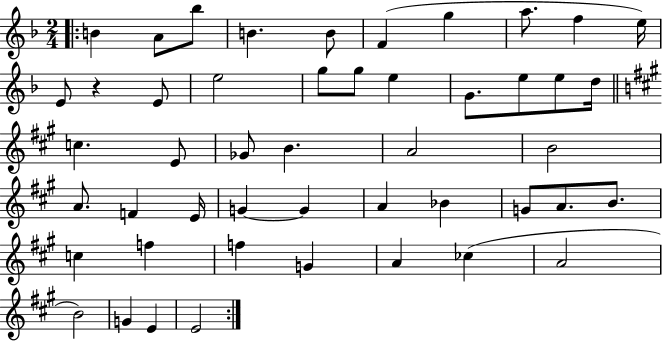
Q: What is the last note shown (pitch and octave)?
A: E4